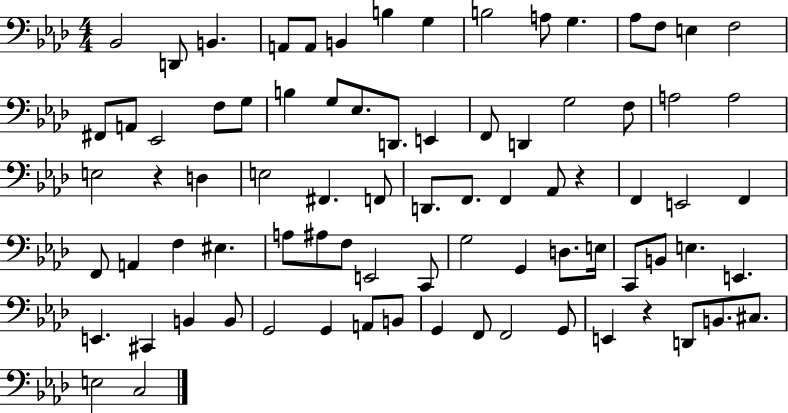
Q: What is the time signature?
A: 4/4